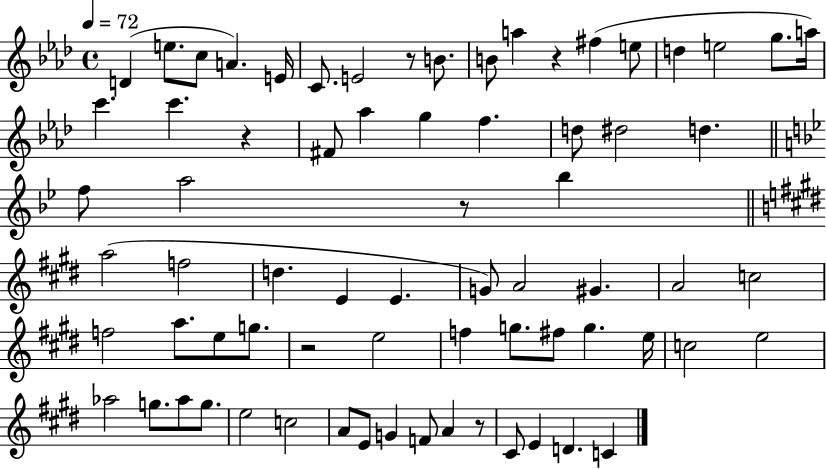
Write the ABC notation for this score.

X:1
T:
M:C
L:1/8
Q:1/4=72
K:Ab
(=D2 =e3/2 c =A3) =E/2 | C3/2 =E4 z =B3/2 | =B =a2 z2 (^f2 =e | =d2 =e4 g3/2 =a/2) |
c'3 c'3 z2 | ^F a2 g2 =f3 | =d ^d4 =d3 ||
K:Bb
f a4 z b2 ||
K:E
(a4 =f4 | =d3 E2 E3 | =G) A4 ^G3 | A4 =c4 |
=f4 a3/2 e =g3/2 | z4 e4 | =f2 =g3/2 ^f =g3 e/2 | =c4 e4 |
_a4 =g3/2 _a =g3/2 | e4 =c4 | A E =G2 =F A2 z | C E2 =D3 =C2 |]